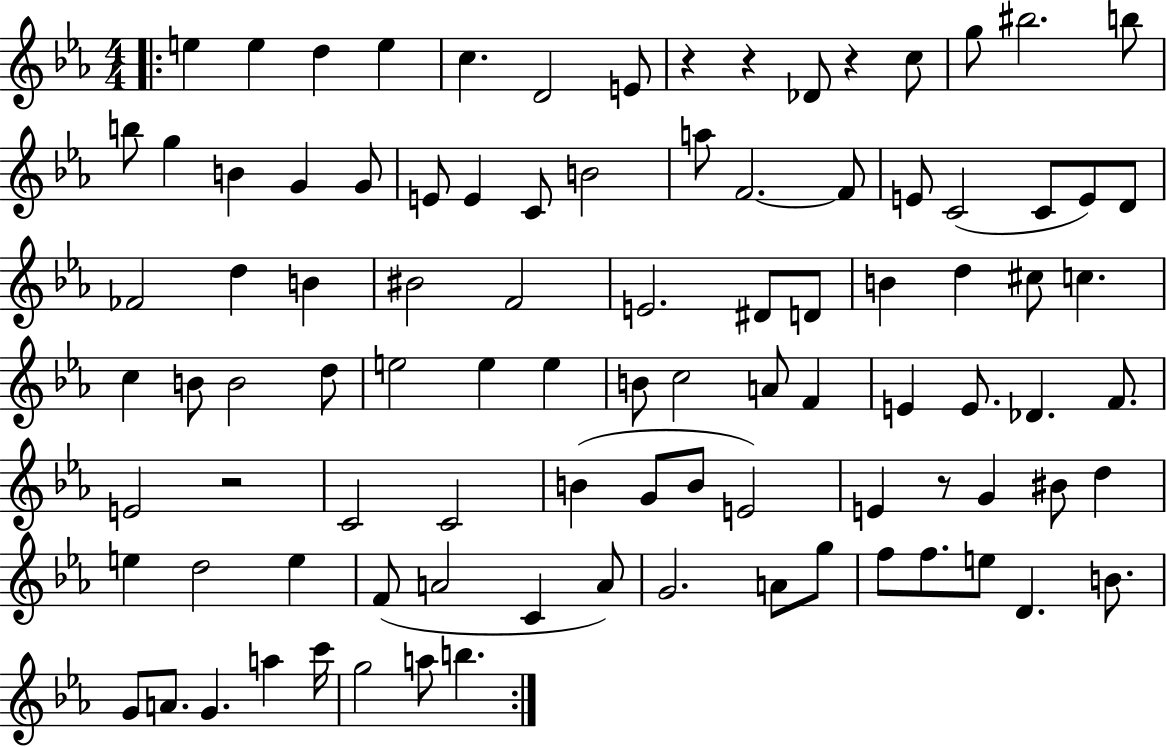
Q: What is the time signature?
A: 4/4